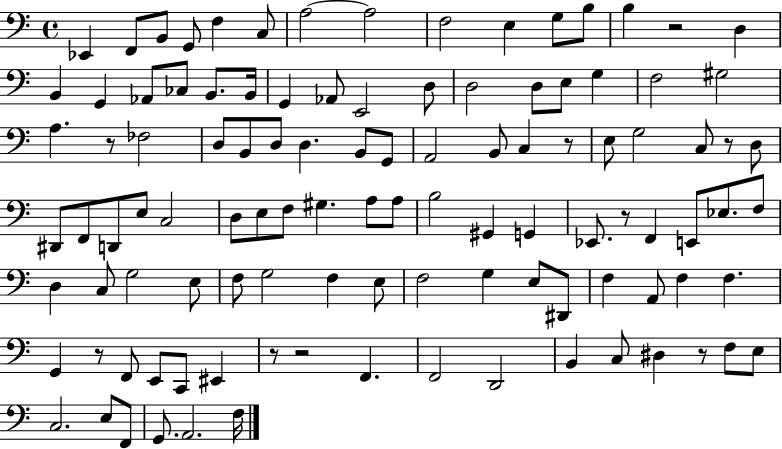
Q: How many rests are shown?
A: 9